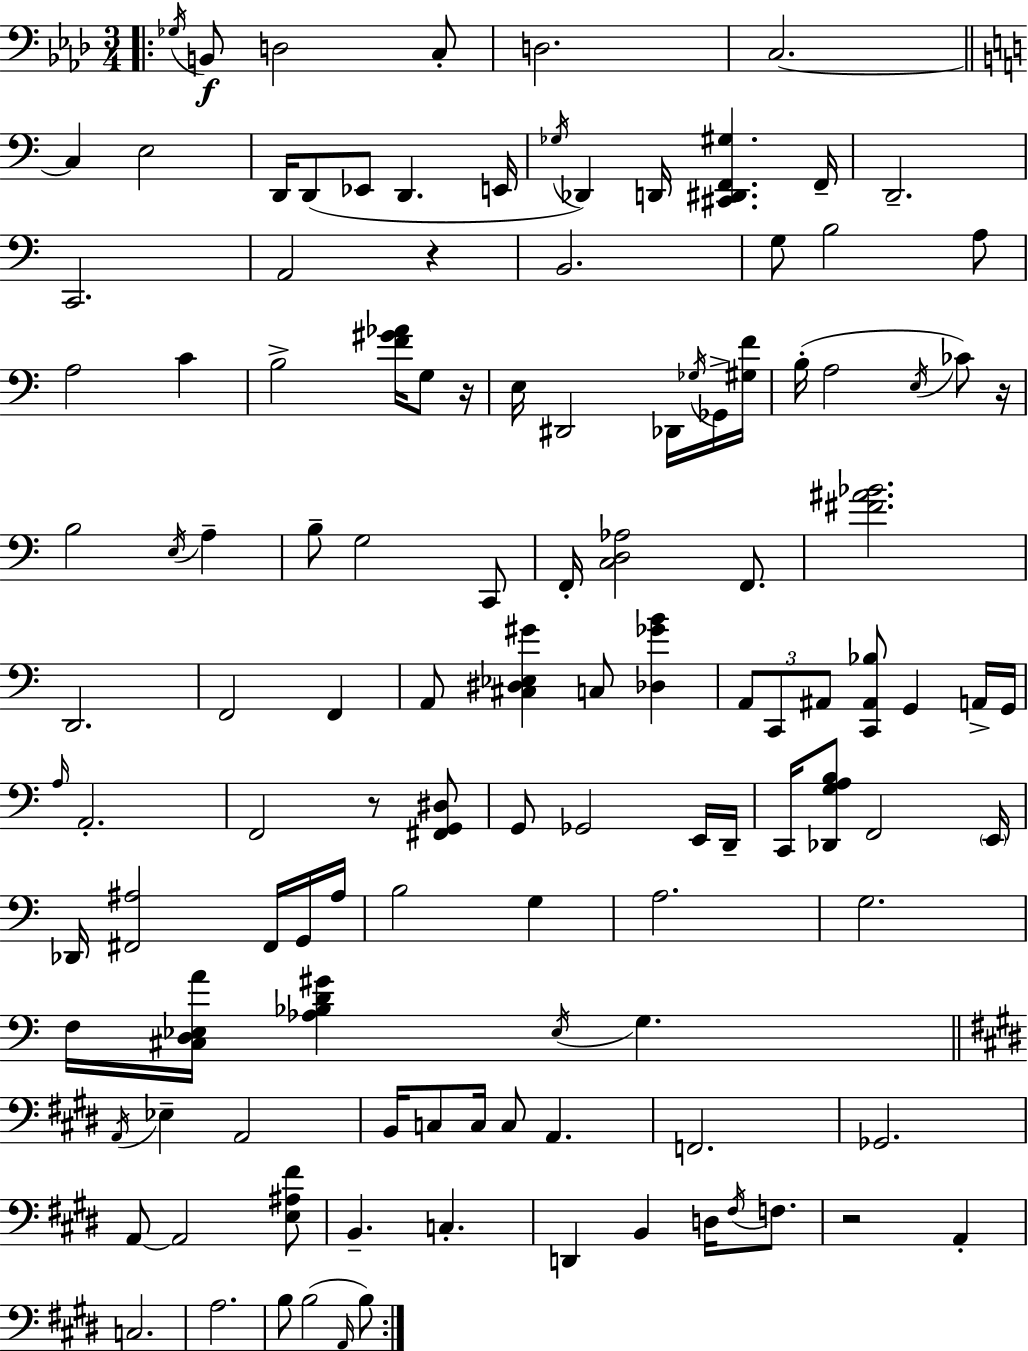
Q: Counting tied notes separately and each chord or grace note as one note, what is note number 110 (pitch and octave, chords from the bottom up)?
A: F3